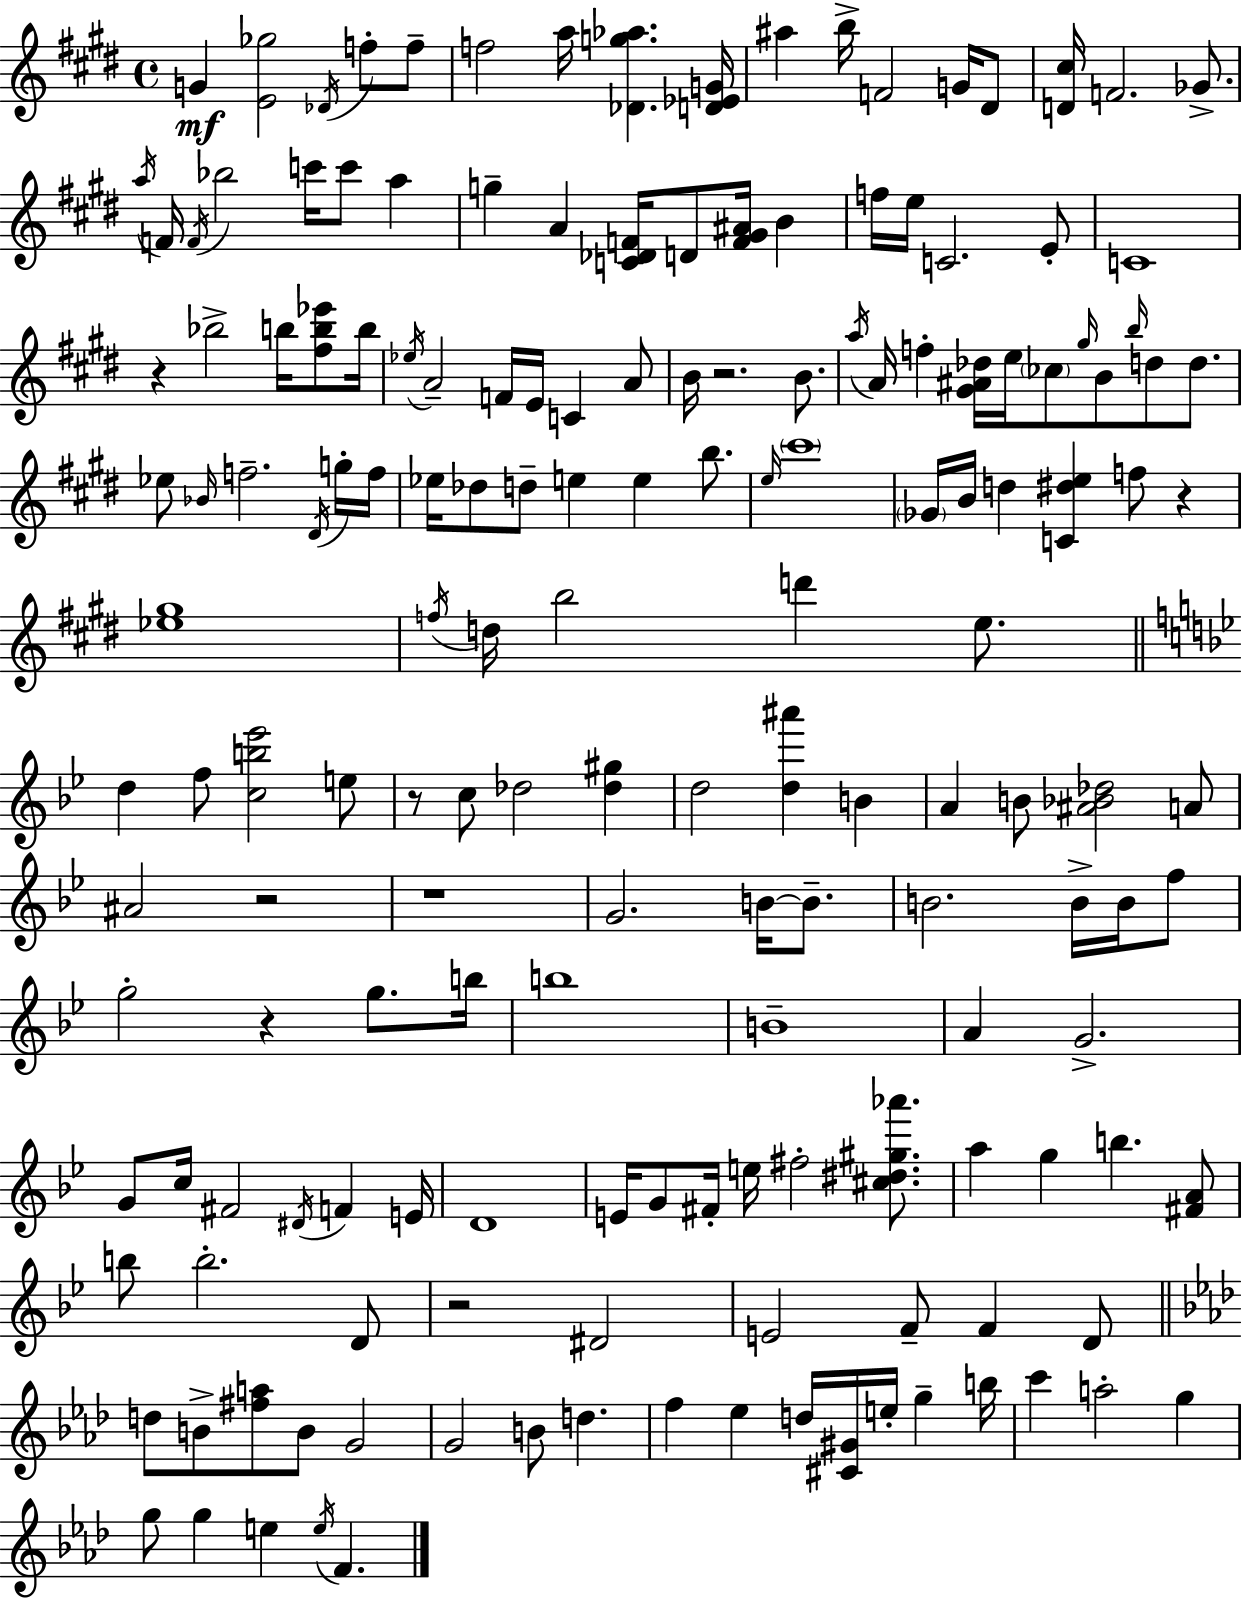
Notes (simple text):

G4/q [E4,Gb5]/h {Db4/s} F5/e F5/e F5/h A5/s [Db4,G5,Ab5]/q. [D4,Eb4,G4]/s A#5/q B5/s F4/h G4/s D#4/e [D4,C#5]/s F4/h. Gb4/e. {A5/s} F4/s {F4/s} Bb5/h C6/s C6/e A5/q G5/q A4/q [C4,Db4,F4]/s D4/e [F4,G#4,A#4]/s B4/q F5/s E5/s C4/h. E4/e C4/w R/q Bb5/h B5/s [F#5,B5,Eb6]/e B5/s {Eb5/s} A4/h F4/s E4/s C4/q A4/e B4/s R/h. B4/e. {A5/s} A4/s F5/q [G#4,A#4,Db5]/s E5/s Cb5/e {G#5/s} B4/e {B5/s} D5/e D5/e. Eb5/e {Bb4/s} F5/h. {D#4/s} G5/s F5/s Eb5/s Db5/e D5/e E5/q E5/q B5/e. {E5/s} C#6/w Gb4/s B4/s D5/q [C4,D#5,E5]/q F5/e R/q [Eb5,G#5]/w {F5/s} D5/s B5/h D6/q E5/e. D5/q F5/e [C5,B5,Eb6]/h E5/e R/e C5/e Db5/h [Db5,G#5]/q D5/h [D5,A#6]/q B4/q A4/q B4/e [A#4,Bb4,Db5]/h A4/e A#4/h R/h R/w G4/h. B4/s B4/e. B4/h. B4/s B4/s F5/e G5/h R/q G5/e. B5/s B5/w B4/w A4/q G4/h. G4/e C5/s F#4/h {D#4/s} F4/q E4/s D4/w E4/s G4/e F#4/s E5/s F#5/h [C#5,D#5,G#5,Ab6]/e. A5/q G5/q B5/q. [F#4,A4]/e B5/e B5/h. D4/e R/h D#4/h E4/h F4/e F4/q D4/e D5/e B4/e [F#5,A5]/e B4/e G4/h G4/h B4/e D5/q. F5/q Eb5/q D5/s [C#4,G#4]/s E5/s G5/q B5/s C6/q A5/h G5/q G5/e G5/q E5/q {E5/s} F4/q.